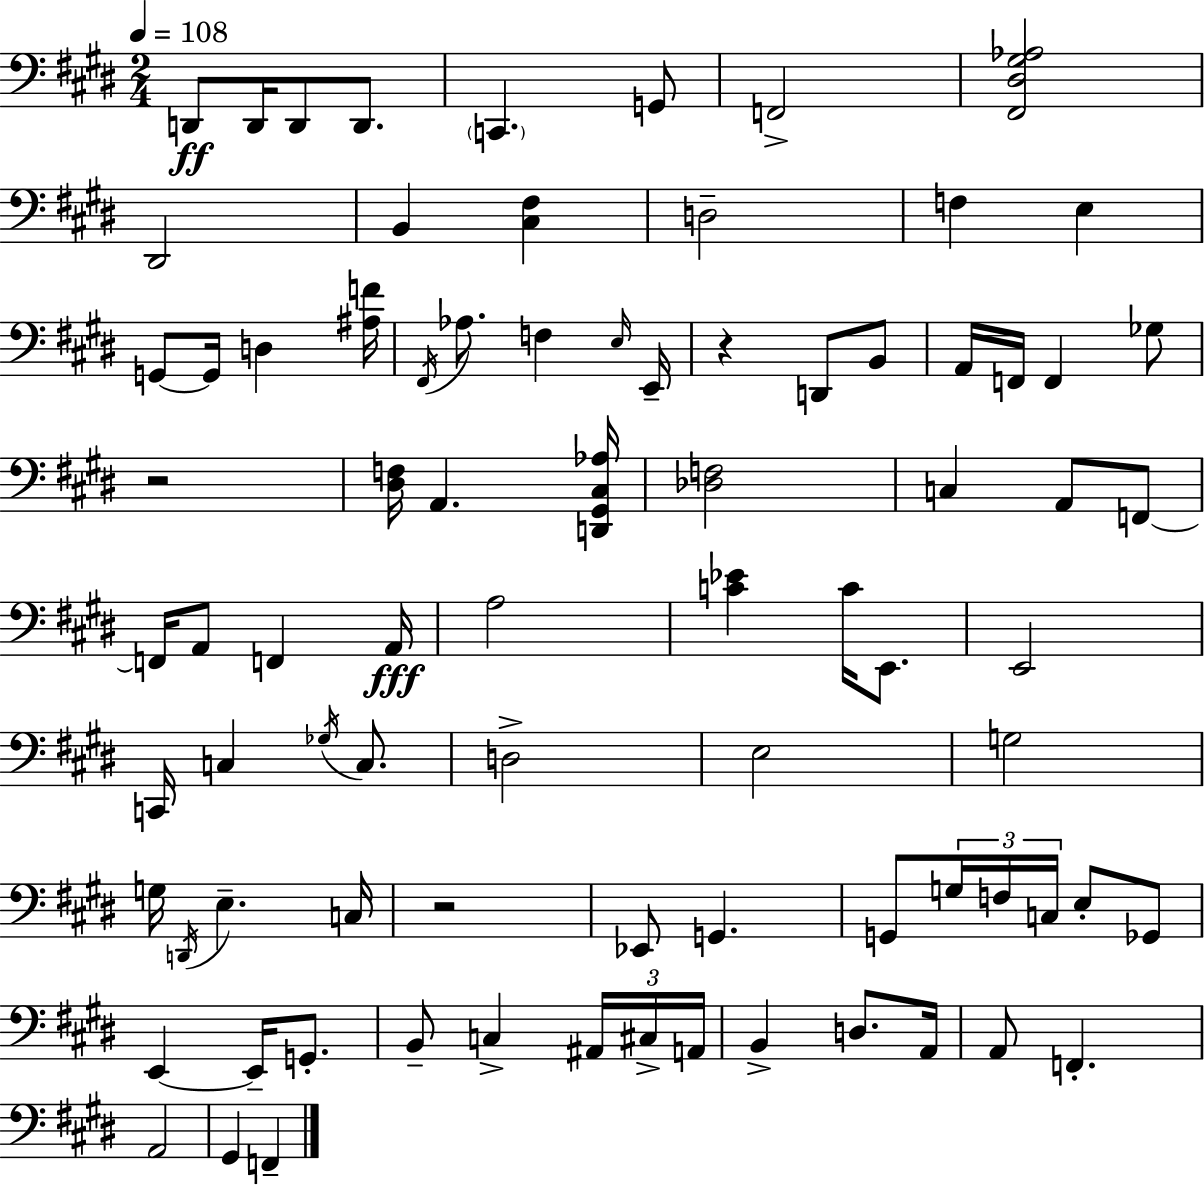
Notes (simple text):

D2/e D2/s D2/e D2/e. C2/q. G2/e F2/h [F#2,D#3,G#3,Ab3]/h D#2/h B2/q [C#3,F#3]/q D3/h F3/q E3/q G2/e G2/s D3/q [A#3,F4]/s {F#2/s} Ab3/e. F3/q {E3/s} E2/s R/q D2/e B2/e A2/s F2/s F2/q Gb3/e R/h [D#3,F3]/s A2/q. [D2,G#2,C#3,Ab3]/s [Db3,F3]/h C3/q A2/e F2/e F2/s A2/e F2/q A2/s A3/h [C4,Eb4]/q C4/s E2/e. E2/h C2/s C3/q {Gb3/s} C3/e. D3/h E3/h G3/h G3/s {D2/s} E3/q. C3/s R/h Eb2/e G2/q. G2/e 3(G3/s F3/s C3/s) E3/e Gb2/e E2/q E2/s G2/e. B2/e C3/q 3(A#2/s C#3/s A2/s) B2/q D3/e. A2/s A2/e F2/q. A2/h G#2/q F2/q